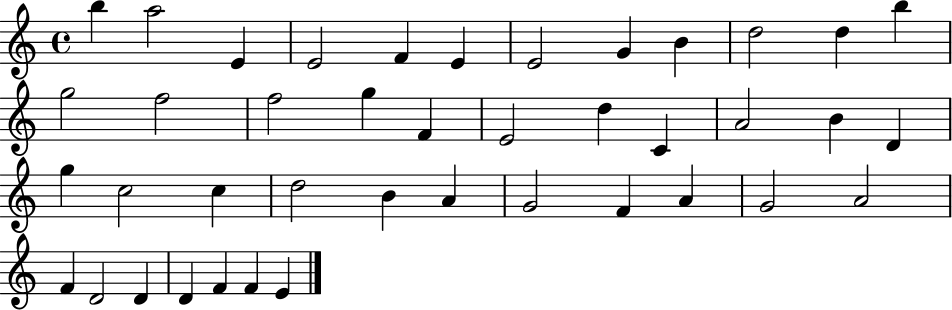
X:1
T:
M:C
L:1/8
K:C
b2 a4 E2 | E4 F2 E2 | E4 G2 B2 | d4 d2 b2 |
g4 f4 | f4 g2 F2 | E4 d2 C2 | A4 B2 D2 |
g2 c4 c2 | d4 B2 A2 | G4 F2 A2 | G4 A4 |
F2 D4 D2 | D2 F2 F2 E2 |]